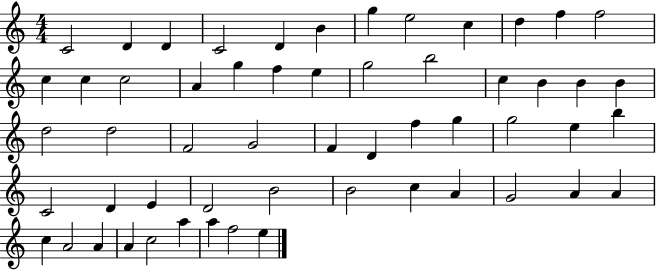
C4/h D4/q D4/q C4/h D4/q B4/q G5/q E5/h C5/q D5/q F5/q F5/h C5/q C5/q C5/h A4/q G5/q F5/q E5/q G5/h B5/h C5/q B4/q B4/q B4/q D5/h D5/h F4/h G4/h F4/q D4/q F5/q G5/q G5/h E5/q B5/q C4/h D4/q E4/q D4/h B4/h B4/h C5/q A4/q G4/h A4/q A4/q C5/q A4/h A4/q A4/q C5/h A5/q A5/q F5/h E5/q